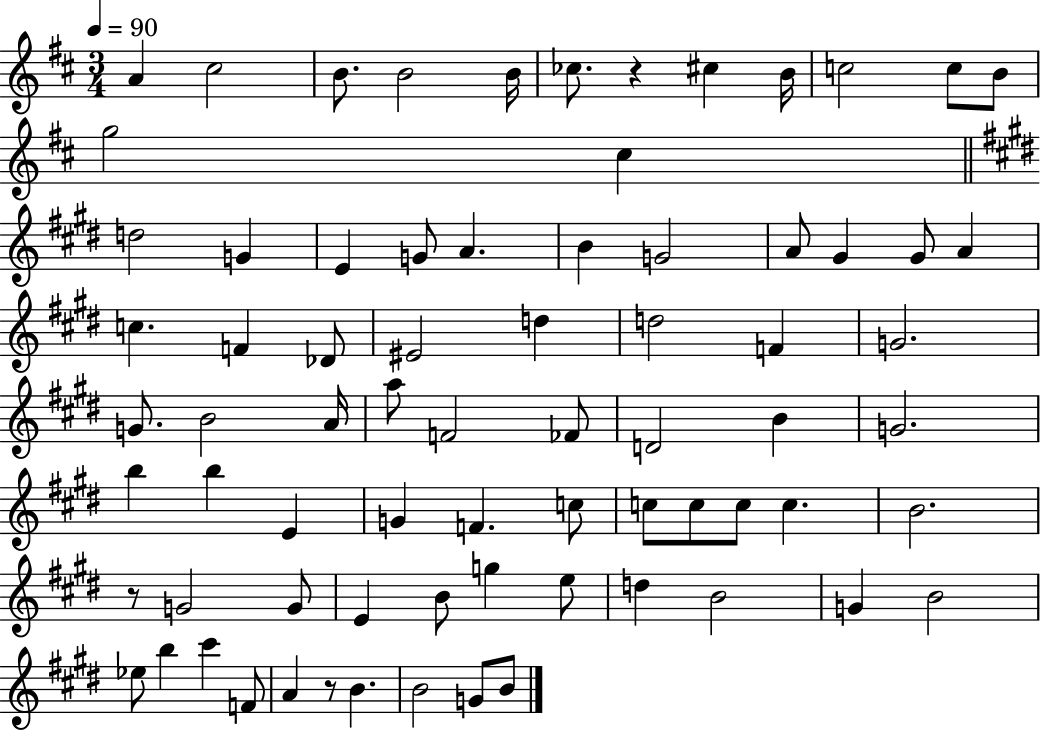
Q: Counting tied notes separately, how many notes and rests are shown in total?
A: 74